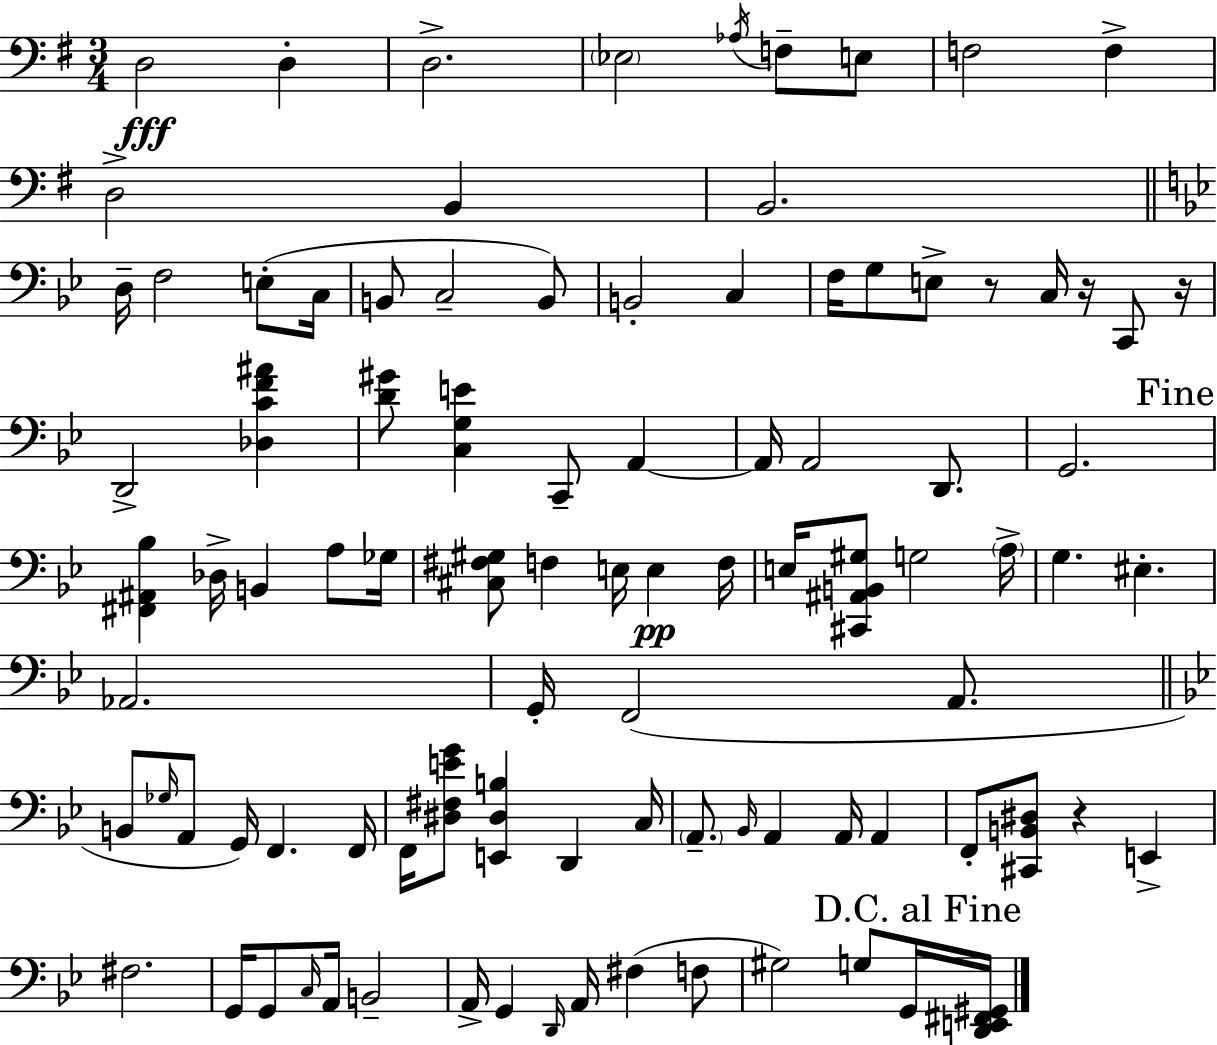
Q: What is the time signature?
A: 3/4